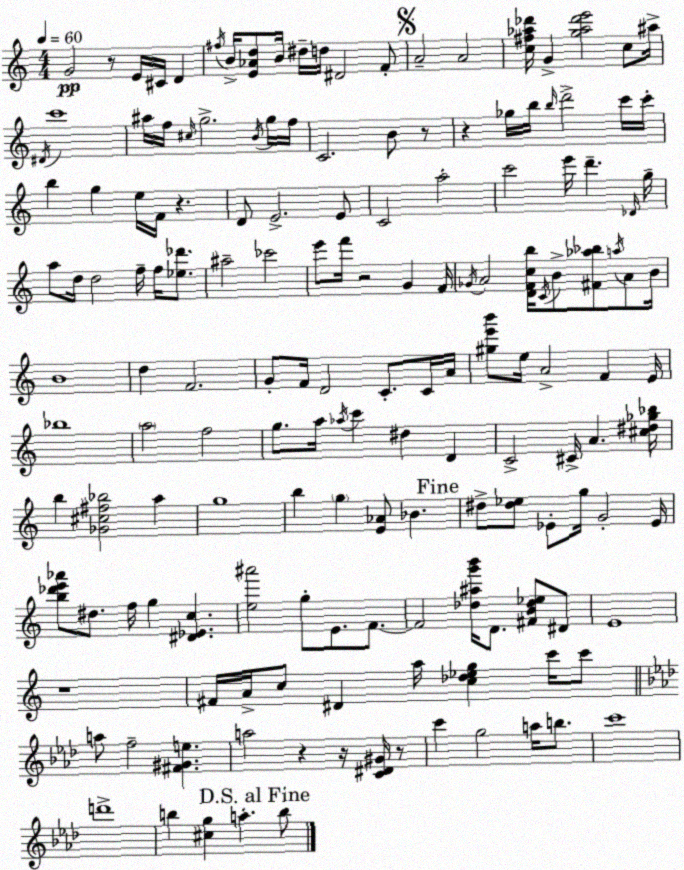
X:1
T:
M:4/4
L:1/8
Q:1/4=60
K:C
!pp!G4 z E/2 ^C/2 D2 | {/^f/2} !accent!B/2 [E_Ad] B/2 !tenuto!^d/2 =d/2 ^D4 .=F !segno!| !tenuto!A4 A4 | [c^f_a_d']/2 !accent!G2 [g_a_d'e']4 c !accent!^a/2 |
{/^D/2} c'8 | ^a/2 f/2 {^c/2} !accent!g6 {/B/2} g/2 f/2 | C6 B z | z2 _g/2 b/2 {b/2} !accent!d'4 c'/2 .c'/2 |
b2 g2 e/2 F/2 z3 | D !accent!E6 E | C4 .a4 | c'4 e'/2 !tenuto!d'3 {_D/2} !tenuto!g/2 |
a d/2 d4 !tenuto!f/2 f/2 [_e_d']3/2 | !tenuto!^a4 _c'4 | e' f'/2 z4 G2 F/2 | {/_G/2} A4 [DFcb]/2 {/C/2} !accent!B [^F_a_b] {/=a/2} =A =B/2 |
B8 | d2 F6 | .G F/2 D4 .C3/2 C/2 A/2 | [^ge'b'] e/2 !accent!A4 F2 E/2 |
_b8 | a4 f4 | g3/2 a/2 {/_a/2} c'2 ^d2 =D2 | !accent!C4 !accent!^C/2 A3 [^c^d_g_b]/2 |
b2 [_G^c^f_b]4 a2 | g8 | b2 g2 [E_A] _B3 "^Fine"| !accent!^d [^d_e] ._E g/2 .G4 _E/2 |
[b_d'e'_a'] ^d3/2 f/2 g2 [^D_Ec]3 | [e^a']4 .g E3/2 F3/2- | F4 [_d^ag'b']/2 =D3/2 [^FB_d_e] ^D | E8 |
z8 | ^F/2 !accent!A/2 c ^D2 a/2 [c_d_eg]2 c'/2 c' ||
K:Fm
=a !tenuto!f4 [^F^G=e]3 | =a4 z2 z/2 [C^D^G]/2 z | c'2 g4 =a/2 =b3/2 | c'8 |
!accent!=d'8 | =b2 [^cg]2 .=a3 =b "^D.S. al Fine"|]